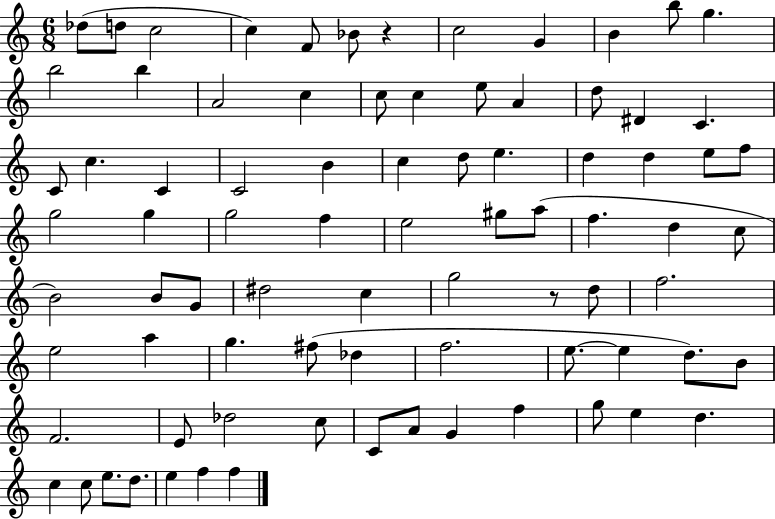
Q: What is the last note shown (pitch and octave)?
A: F5